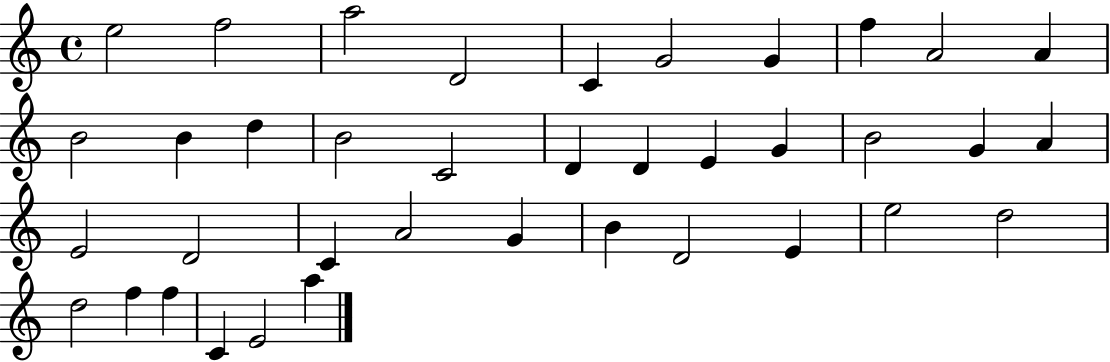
E5/h F5/h A5/h D4/h C4/q G4/h G4/q F5/q A4/h A4/q B4/h B4/q D5/q B4/h C4/h D4/q D4/q E4/q G4/q B4/h G4/q A4/q E4/h D4/h C4/q A4/h G4/q B4/q D4/h E4/q E5/h D5/h D5/h F5/q F5/q C4/q E4/h A5/q